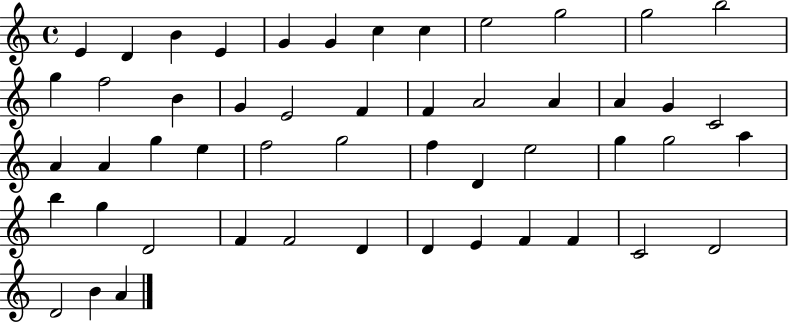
{
  \clef treble
  \time 4/4
  \defaultTimeSignature
  \key c \major
  e'4 d'4 b'4 e'4 | g'4 g'4 c''4 c''4 | e''2 g''2 | g''2 b''2 | \break g''4 f''2 b'4 | g'4 e'2 f'4 | f'4 a'2 a'4 | a'4 g'4 c'2 | \break a'4 a'4 g''4 e''4 | f''2 g''2 | f''4 d'4 e''2 | g''4 g''2 a''4 | \break b''4 g''4 d'2 | f'4 f'2 d'4 | d'4 e'4 f'4 f'4 | c'2 d'2 | \break d'2 b'4 a'4 | \bar "|."
}